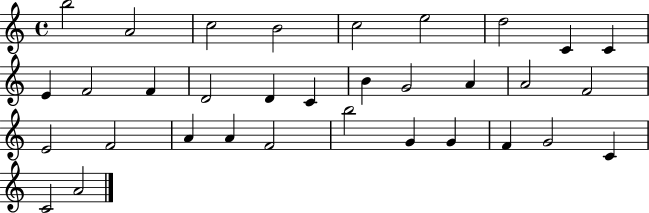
{
  \clef treble
  \time 4/4
  \defaultTimeSignature
  \key c \major
  b''2 a'2 | c''2 b'2 | c''2 e''2 | d''2 c'4 c'4 | \break e'4 f'2 f'4 | d'2 d'4 c'4 | b'4 g'2 a'4 | a'2 f'2 | \break e'2 f'2 | a'4 a'4 f'2 | b''2 g'4 g'4 | f'4 g'2 c'4 | \break c'2 a'2 | \bar "|."
}